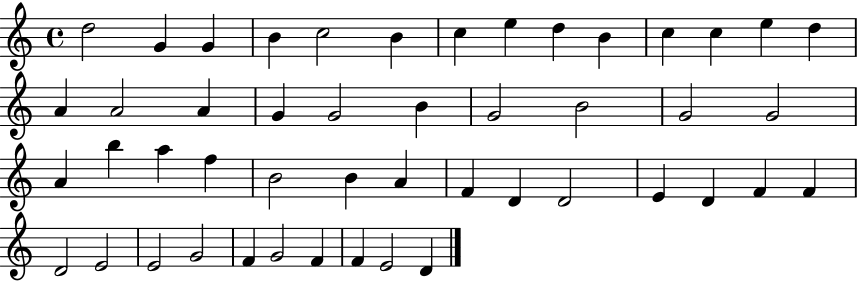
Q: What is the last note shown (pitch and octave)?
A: D4